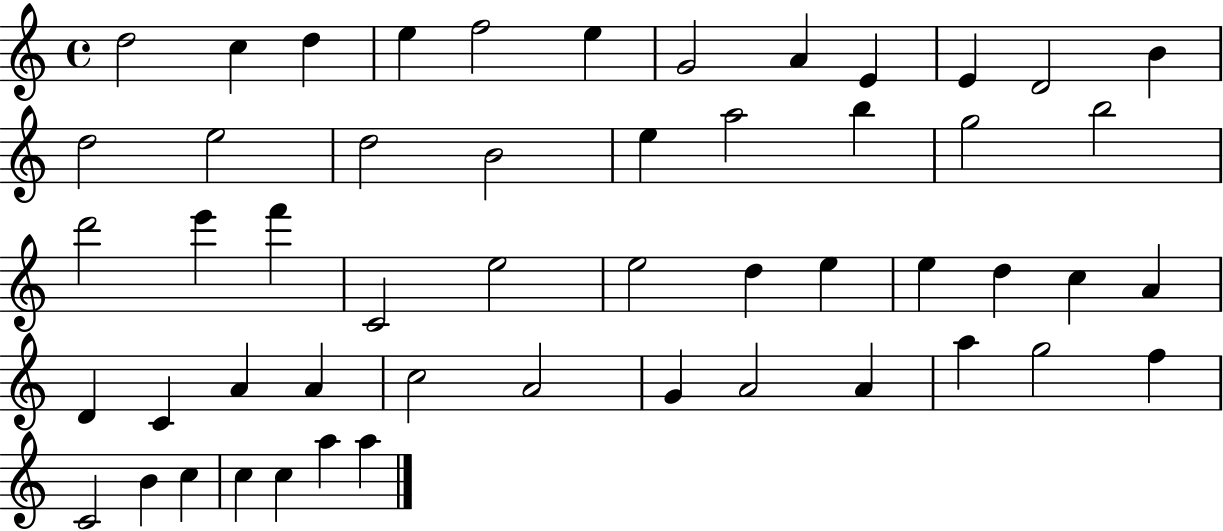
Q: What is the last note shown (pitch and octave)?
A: A5